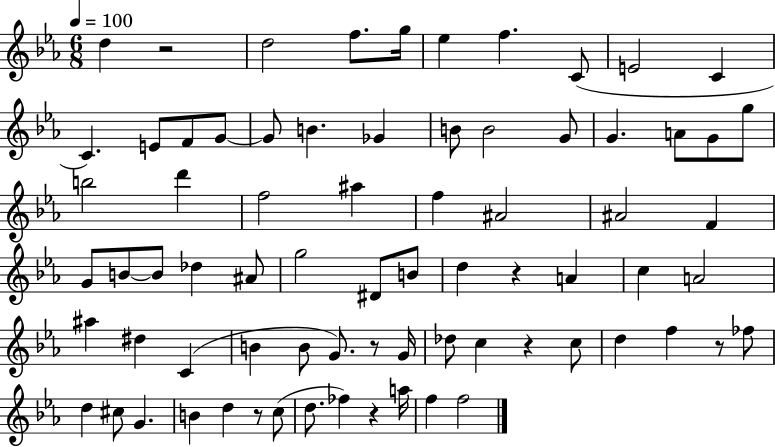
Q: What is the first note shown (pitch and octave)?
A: D5